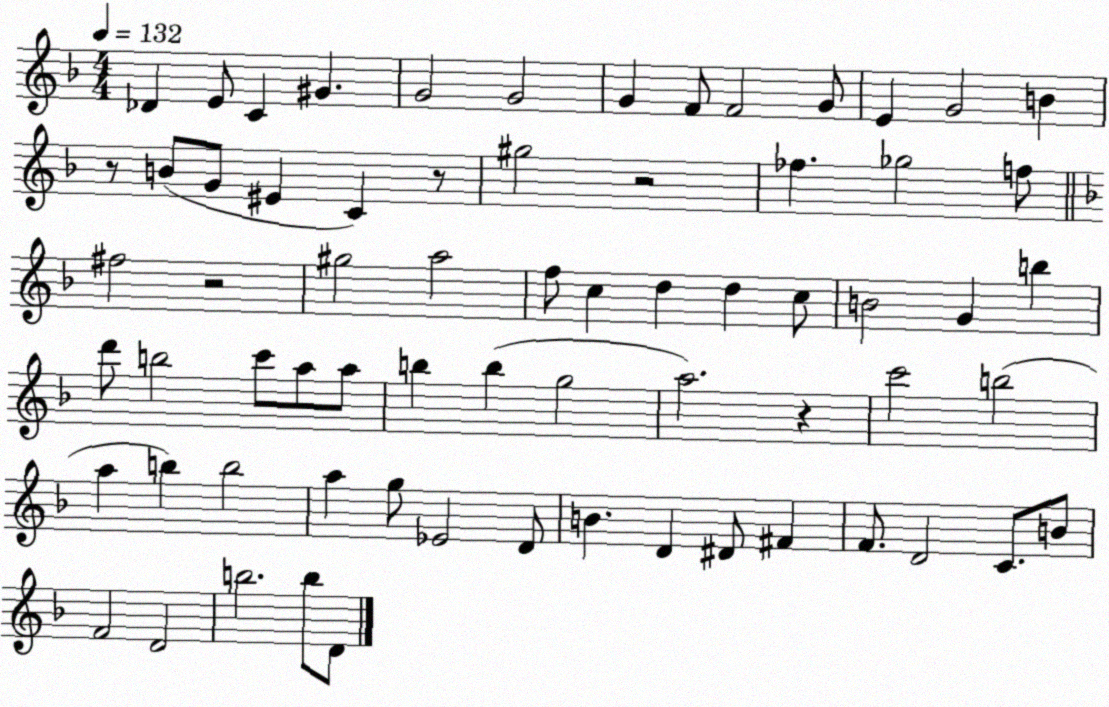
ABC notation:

X:1
T:
M:4/4
L:1/8
Q:1/4=132
K:F
_D2 E C2 ^G3 | G4 G4 | G2 F F4 G | E2 G4 =B2 |
z (=B G ^E2 C2) z | ^g4 z4 | _f3 _g4 =f ||
K:F
^f4 z4 | ^g4 a4 | f c2 d2 d2 c | =B4 G2 =b2 |
d' =b4 c' a a | =b2 (=b2 g4 | a6) z2 | c'4 (=b4 |
a2 =b2) =b4 | a2 g _E4 D | =B3 D2 ^D ^F2 | F3/2 D4 C3/2 =B |
F4 D4 | =b6 =b D |]